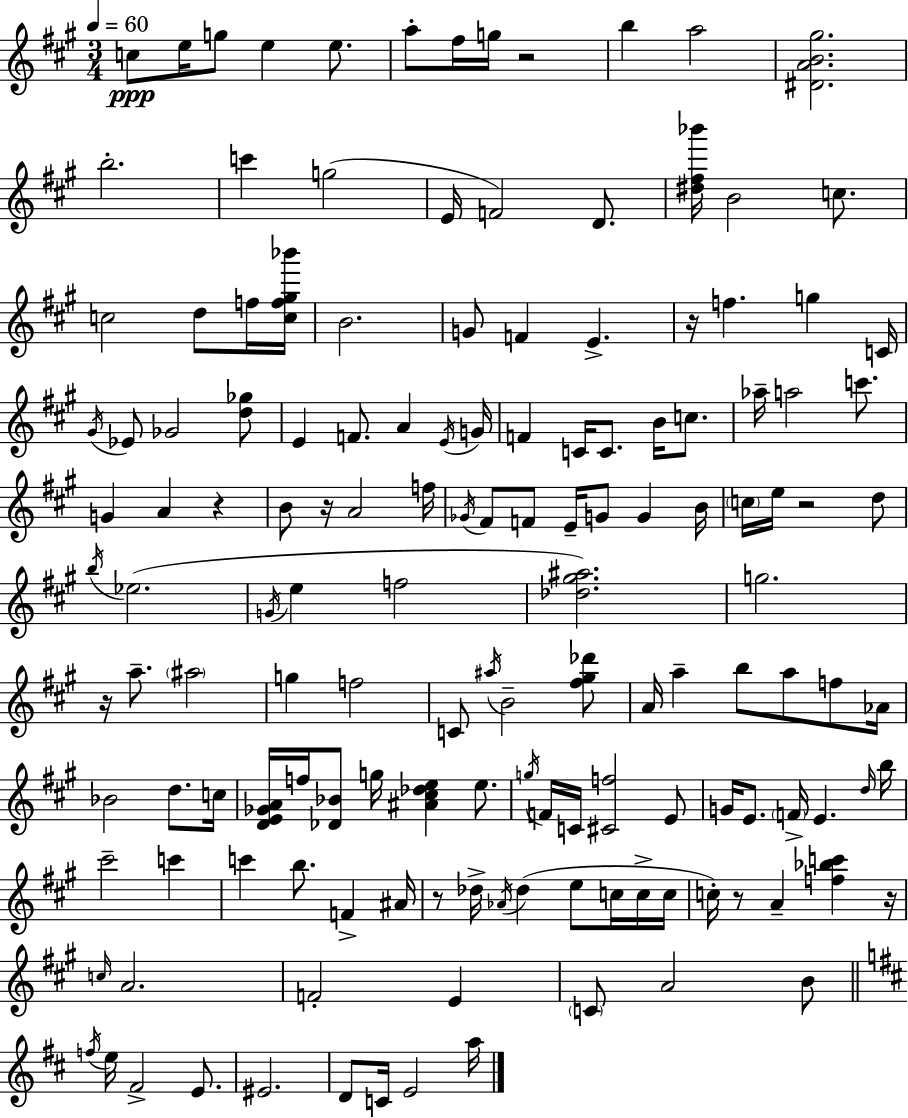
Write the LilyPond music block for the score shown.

{
  \clef treble
  \numericTimeSignature
  \time 3/4
  \key a \major
  \tempo 4 = 60
  c''8\ppp e''16 g''8 e''4 e''8. | a''8-. fis''16 g''16 r2 | b''4 a''2 | <dis' a' b' gis''>2. | \break b''2.-. | c'''4 g''2( | e'16 f'2) d'8. | <dis'' fis'' bes'''>16 b'2 c''8. | \break c''2 d''8 f''16 <c'' f'' gis'' bes'''>16 | b'2. | g'8 f'4 e'4.-> | r16 f''4. g''4 c'16 | \break \acciaccatura { gis'16 } ees'8 ges'2 <d'' ges''>8 | e'4 f'8. a'4 \acciaccatura { e'16 } g'16 | f'4 c'16 c'8. b'16 c''8. | aes''16-- a''2 c'''8. | \break g'4 a'4 r4 | b'8 r16 a'2 f''16 | \acciaccatura { ges'16 } fis'8 f'8 e'16-- g'8 g'4 b'16 | \parenthesize c''16 e''16 r2 d''8 | \break \acciaccatura { b''16 }( ees''2. | \acciaccatura { g'16 } e''4 f''2 | <des'' gis'' ais''>2.) | g''2. | \break r16 a''8.-- \parenthesize ais''2 | g''4 f''2 | c'8 \acciaccatura { ais''16 } b'2-- <fis'' gis'' des'''>8 | a'16 a''4-- b''8 a''8 f''8 aes'16 | \break bes'2 d''8. c''16 | <d' e' ges' a'>16 f''16 <des' bes'>8 g''16 <ais' cis'' des'' e''>4 e''8. | \acciaccatura { g''16 } f'16 c'16 <cis' f''>2 e'8 | g'16 e'8. \parenthesize f'16-> e'4. \grace { d''16 } b''16 | \break cis'''2-- c'''4 | c'''4 b''8. f'4-> ais'16 | r8 des''16-> \acciaccatura { aes'16 } des''4( e''8 c''16 c''16-> c''16 | c''16-.) r8 a'4-- <f'' bes'' c'''>4 r16 | \break \grace { c''16 } a'2. | f'2-. e'4 | \parenthesize c'8 a'2 b'8 | \bar "||" \break \key d \major \acciaccatura { f''16 } e''16 fis'2-> e'8. | eis'2. | d'8 c'16 e'2 a''16 | \bar "|."
}